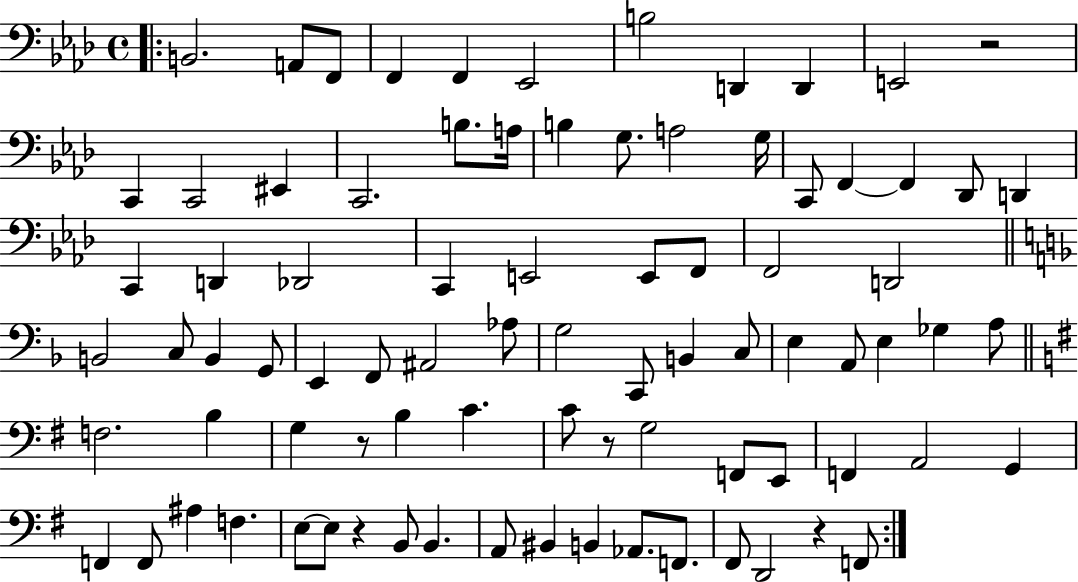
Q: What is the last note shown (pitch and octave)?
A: F2